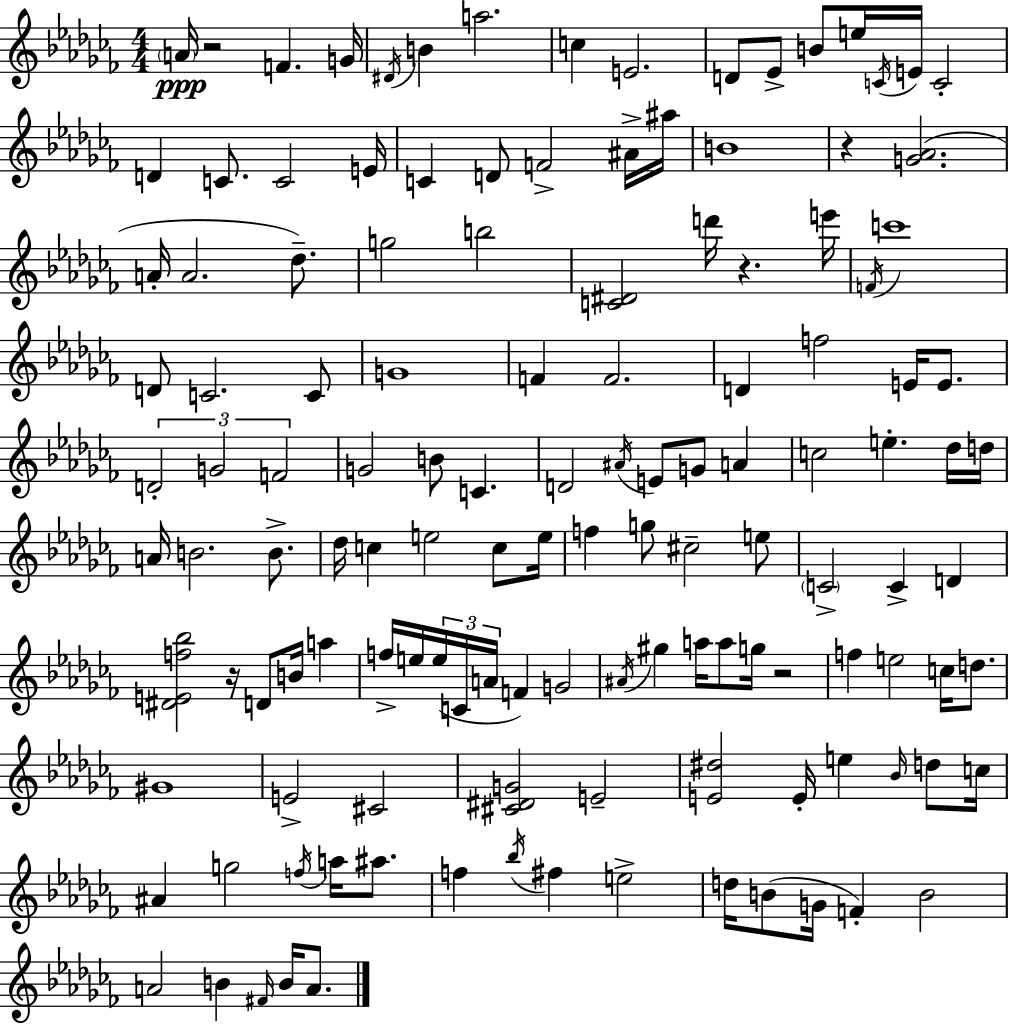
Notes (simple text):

A4/s R/h F4/q. G4/s {D#4/s} B4/q A5/h. C5/q E4/h. D4/e Eb4/e B4/e E5/s {C4/s} E4/s C4/h D4/q C4/e. C4/h E4/s C4/q D4/e F4/h A#4/s A#5/s B4/w R/q [G4,Ab4]/h. A4/s A4/h. Db5/e. G5/h B5/h [C4,D#4]/h D6/s R/q. E6/s {F4/s} C6/w D4/e C4/h. C4/e G4/w F4/q F4/h. D4/q F5/h E4/s E4/e. 3(D4/h G4/h F4/h) G4/h B4/e C4/q. D4/h {A#4/s} E4/e G4/e A4/q C5/h E5/q. Db5/s D5/s A4/s B4/h. B4/e. Db5/s C5/q E5/h C5/e E5/s F5/q G5/e C#5/h E5/e C4/h C4/q D4/q [D#4,E4,F5,Bb5]/h R/s D4/e B4/s A5/q F5/s E5/s 3(E5/s C4/s A4/s) F4/q G4/h {A#4/s} G#5/q A5/s A5/e G5/s R/h F5/q E5/h C5/s D5/e. G#4/w E4/h C#4/h [C#4,D#4,G4]/h E4/h [E4,D#5]/h E4/s E5/q {Bb4/s} D5/e C5/s A#4/q G5/h {F5/s} A5/s A#5/e. F5/q {Bb5/s} F#5/q E5/h D5/s B4/e G4/s F4/q B4/h A4/h B4/q {F#4/s} B4/s A4/e.